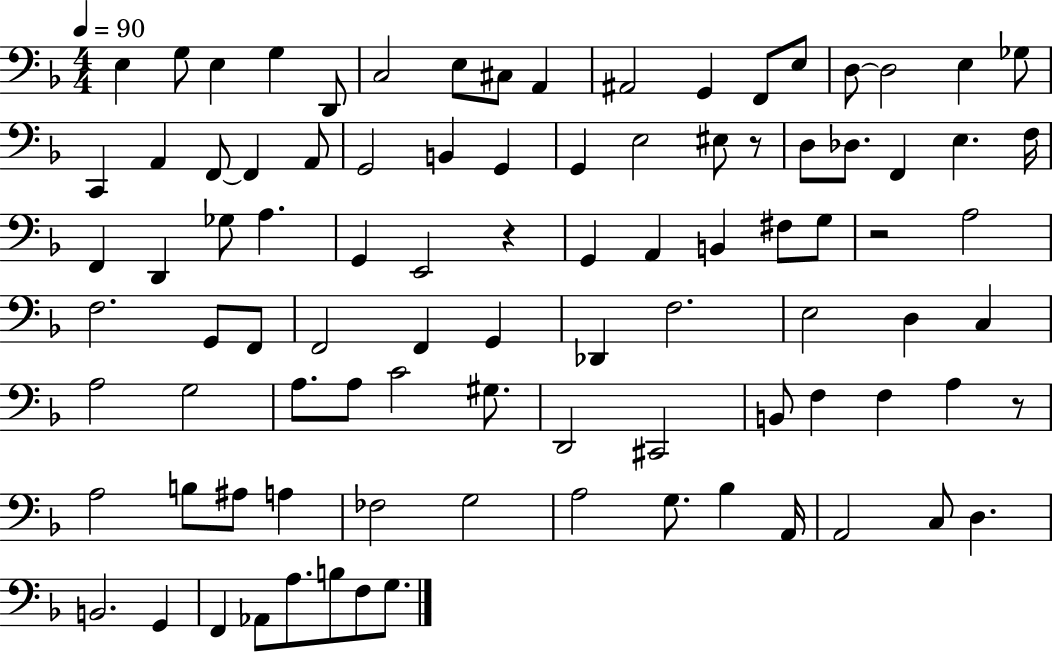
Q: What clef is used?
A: bass